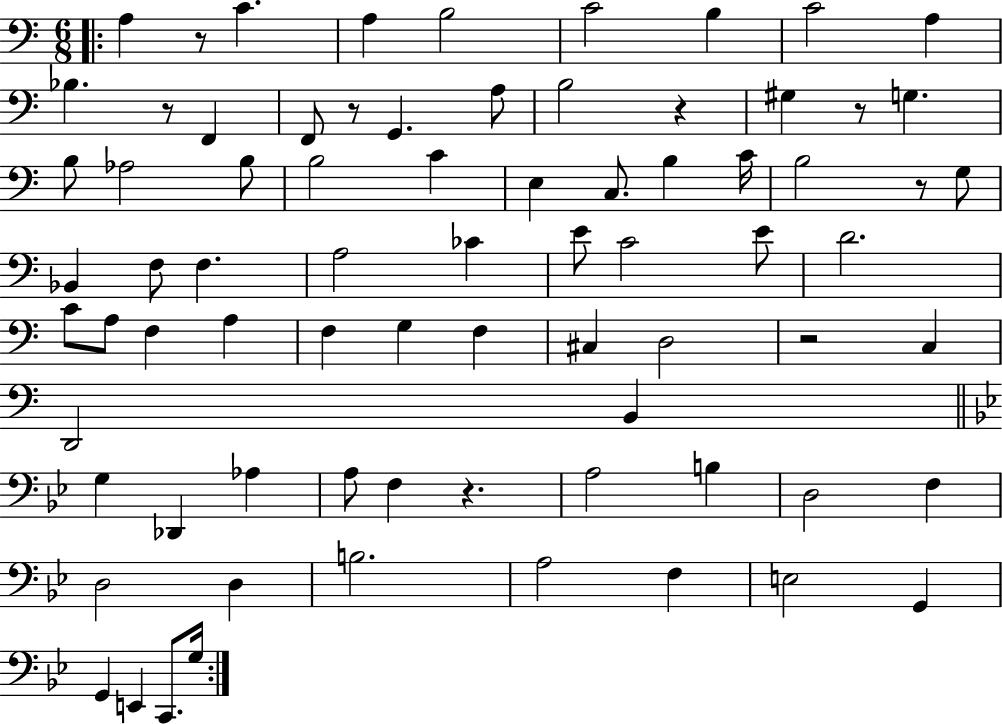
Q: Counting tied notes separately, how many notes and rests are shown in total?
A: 76